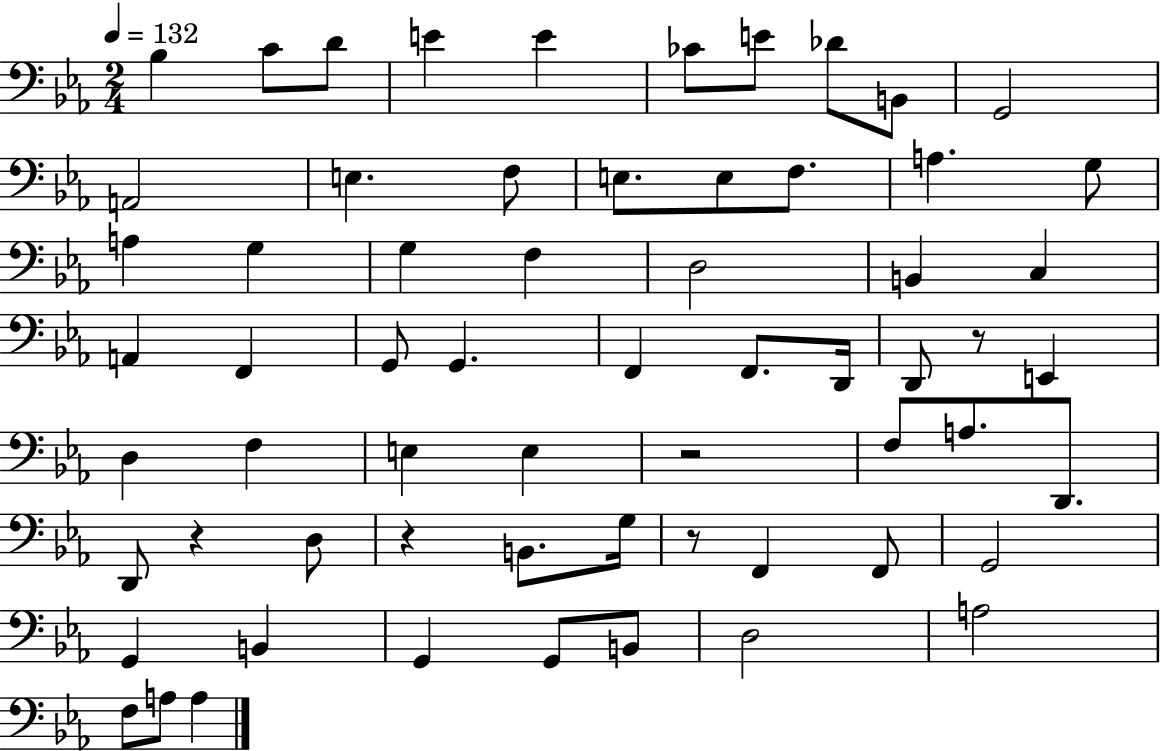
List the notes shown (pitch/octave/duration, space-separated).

Bb3/q C4/e D4/e E4/q E4/q Cb4/e E4/e Db4/e B2/e G2/h A2/h E3/q. F3/e E3/e. E3/e F3/e. A3/q. G3/e A3/q G3/q G3/q F3/q D3/h B2/q C3/q A2/q F2/q G2/e G2/q. F2/q F2/e. D2/s D2/e R/e E2/q D3/q F3/q E3/q E3/q R/h F3/e A3/e. D2/e. D2/e R/q D3/e R/q B2/e. G3/s R/e F2/q F2/e G2/h G2/q B2/q G2/q G2/e B2/e D3/h A3/h F3/e A3/e A3/q